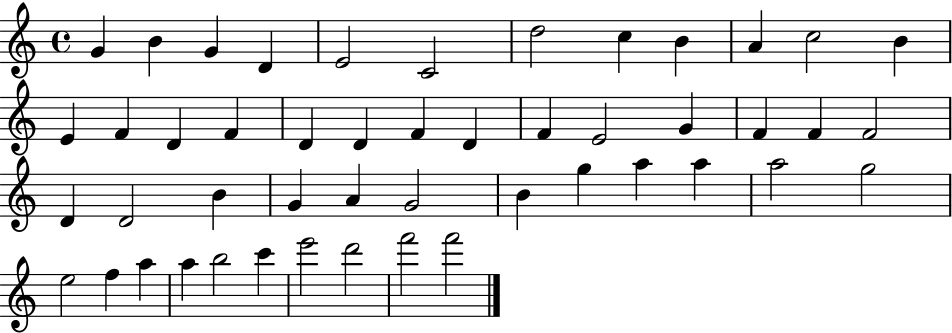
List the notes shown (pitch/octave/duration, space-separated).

G4/q B4/q G4/q D4/q E4/h C4/h D5/h C5/q B4/q A4/q C5/h B4/q E4/q F4/q D4/q F4/q D4/q D4/q F4/q D4/q F4/q E4/h G4/q F4/q F4/q F4/h D4/q D4/h B4/q G4/q A4/q G4/h B4/q G5/q A5/q A5/q A5/h G5/h E5/h F5/q A5/q A5/q B5/h C6/q E6/h D6/h F6/h F6/h